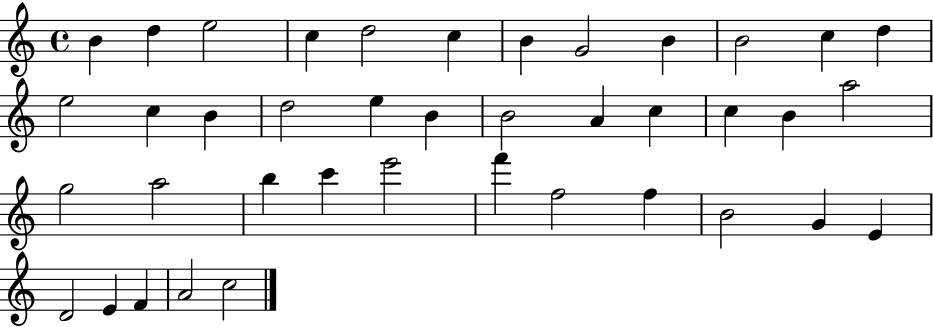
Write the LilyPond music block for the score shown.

{
  \clef treble
  \time 4/4
  \defaultTimeSignature
  \key c \major
  b'4 d''4 e''2 | c''4 d''2 c''4 | b'4 g'2 b'4 | b'2 c''4 d''4 | \break e''2 c''4 b'4 | d''2 e''4 b'4 | b'2 a'4 c''4 | c''4 b'4 a''2 | \break g''2 a''2 | b''4 c'''4 e'''2 | f'''4 f''2 f''4 | b'2 g'4 e'4 | \break d'2 e'4 f'4 | a'2 c''2 | \bar "|."
}